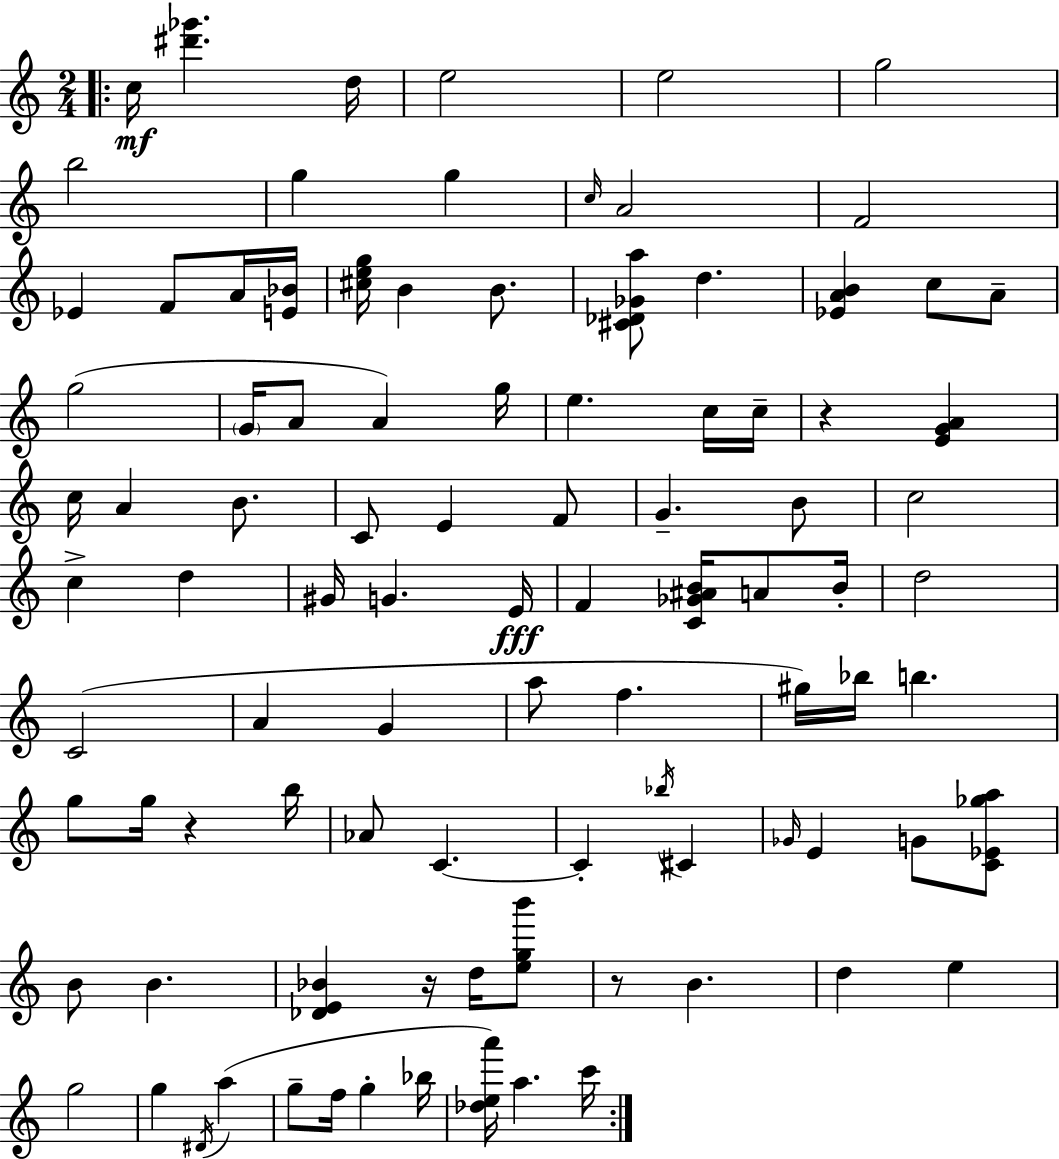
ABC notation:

X:1
T:
M:2/4
L:1/8
K:C
|: !mf!c/2 [^d'_g']3 =d/2 | e4 | e4 | g4 |
b4 | g2 g2 | {c/2} A4 | F4 |
_E2 F A/2 [=E_B]/2 | [^ceg]/2 B2 B3/2 | [^C_D_Ga] =d3 | [_EAB]2 c !tenuto!A |
(g4 | G/2 A A2) g/2 | e3 c/2 !tenuto!c/2 | z2 [EGA]2 |
c/2 A2 B3/2 | C E2 F | !tenuto!G3 B | c4 |
!accent!c2 d2 | ^G/2 =G3 !fff!E/2 | F2 [C_G^AB]/2 =A .B/2 | d4 |
(C4 | A2 G2 | a f3 | ^g/2) _b/2 =b3 |
g g/2 z2 b/2 | _A C3- | .C2 {/_b/2} ^C2 | {_G/2} E2 =G [C_E_ga] |
B B3 | [_DE_B]2 z/2 =d/2 [eg=b'] | z B3 | d2 e2 |
g4 | g2 {/^D/2} (a2 | !tenuto!g f/2 .g2 _b/2 | [_dea']/2) a3 c'/2 :|